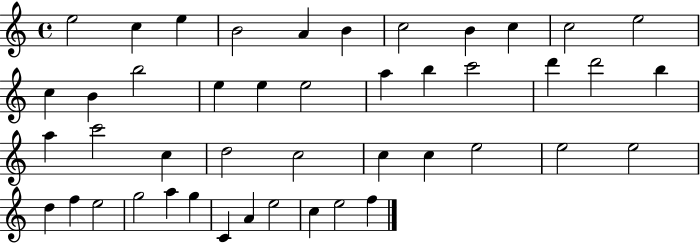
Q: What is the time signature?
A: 4/4